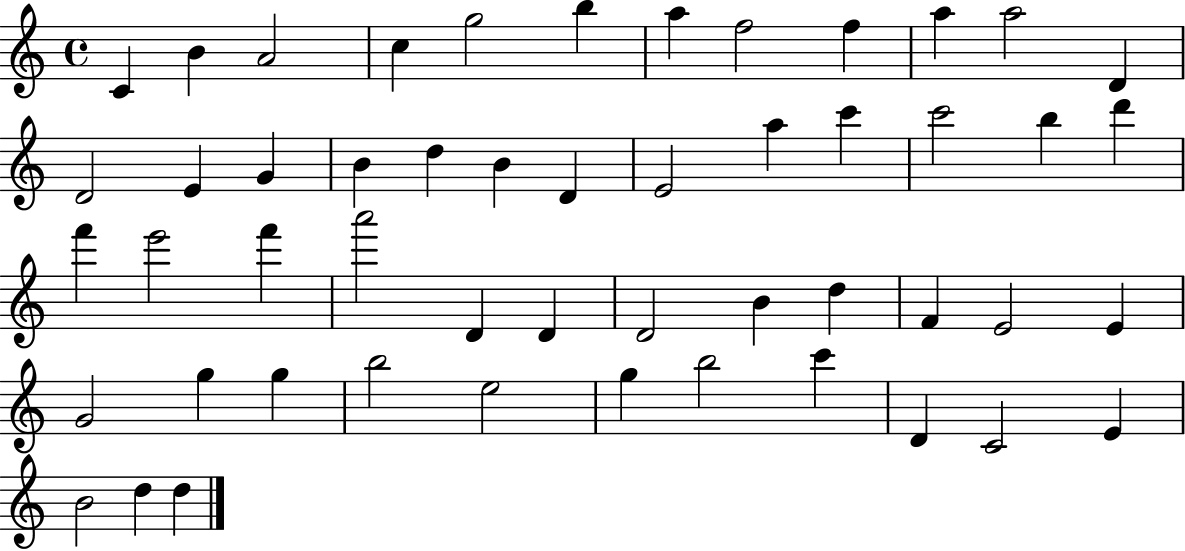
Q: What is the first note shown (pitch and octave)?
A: C4